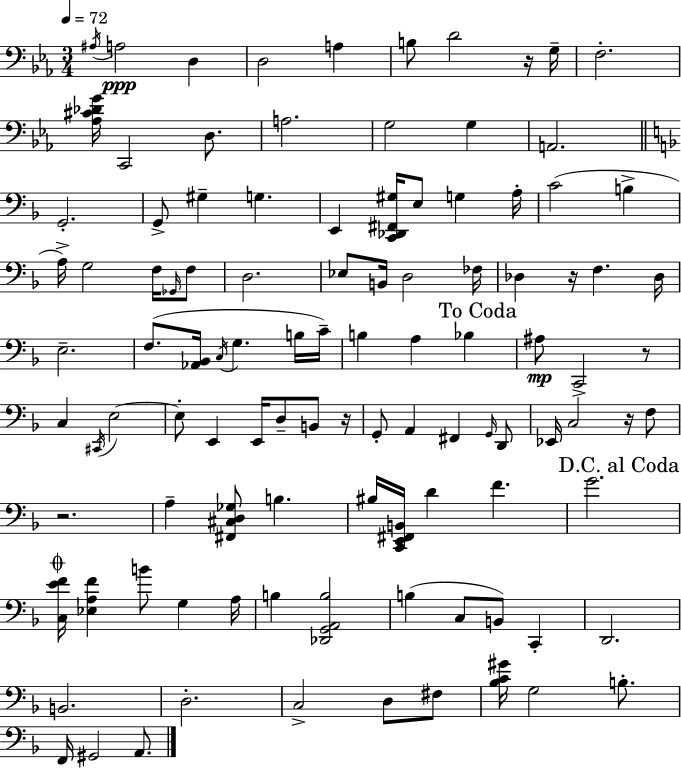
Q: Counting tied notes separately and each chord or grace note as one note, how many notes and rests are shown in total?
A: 105